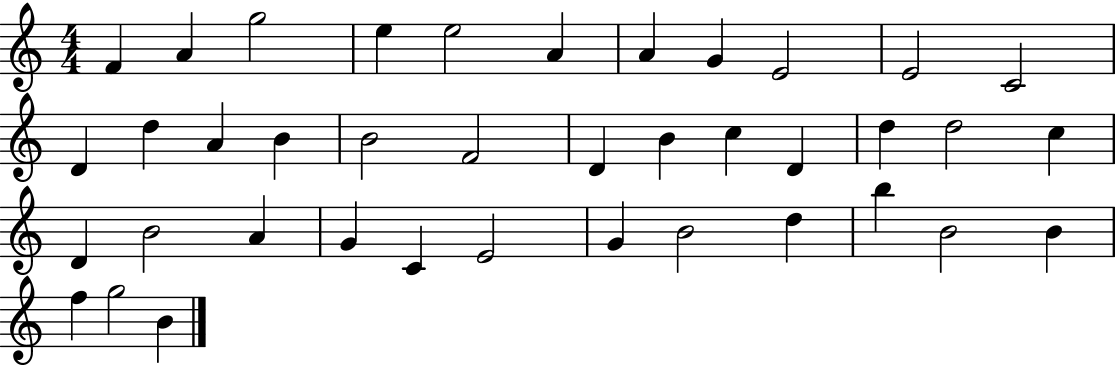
F4/q A4/q G5/h E5/q E5/h A4/q A4/q G4/q E4/h E4/h C4/h D4/q D5/q A4/q B4/q B4/h F4/h D4/q B4/q C5/q D4/q D5/q D5/h C5/q D4/q B4/h A4/q G4/q C4/q E4/h G4/q B4/h D5/q B5/q B4/h B4/q F5/q G5/h B4/q